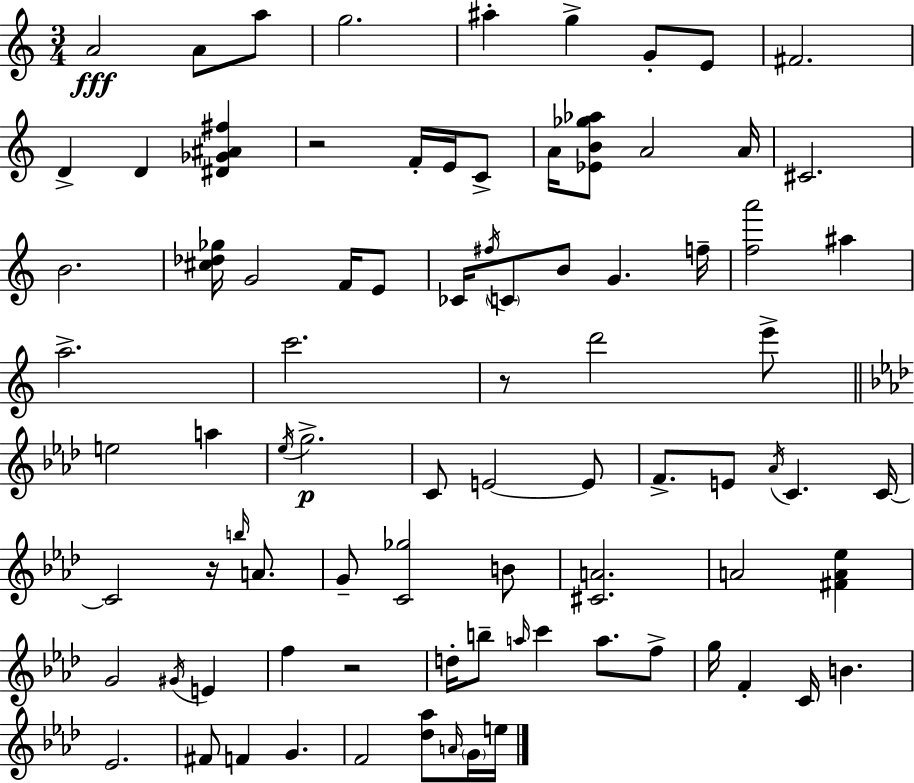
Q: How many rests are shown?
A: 4